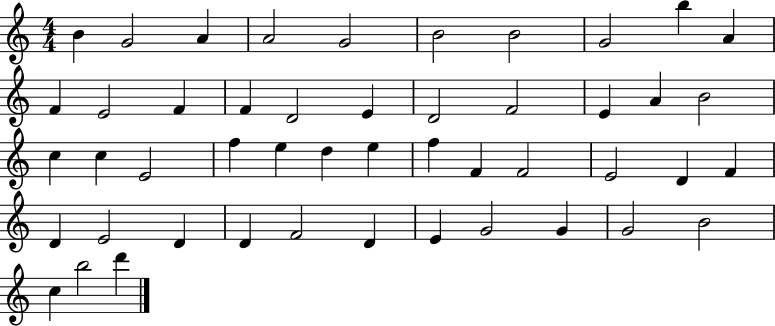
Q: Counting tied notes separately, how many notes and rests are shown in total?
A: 48